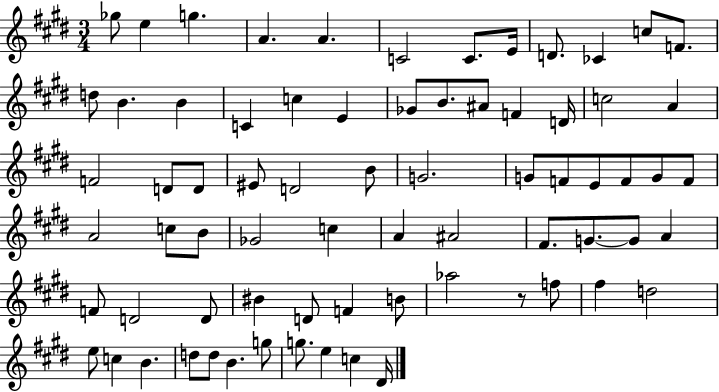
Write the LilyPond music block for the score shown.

{
  \clef treble
  \numericTimeSignature
  \time 3/4
  \key e \major
  ges''8 e''4 g''4. | a'4. a'4. | c'2 c'8. e'16 | d'8. ces'4 c''8 f'8. | \break d''8 b'4. b'4 | c'4 c''4 e'4 | ges'8 b'8. ais'8 f'4 d'16 | c''2 a'4 | \break f'2 d'8 d'8 | eis'8 d'2 b'8 | g'2. | g'8 f'8 e'8 f'8 g'8 f'8 | \break a'2 c''8 b'8 | ges'2 c''4 | a'4 ais'2 | fis'8. g'8.~ g'8 a'4 | \break f'8 d'2 d'8 | bis'4 d'8 f'4 b'8 | aes''2 r8 f''8 | fis''4 d''2 | \break e''8 c''4 b'4. | d''8 d''8 b'4. g''8 | g''8. e''4 c''4 dis'16 | \bar "|."
}